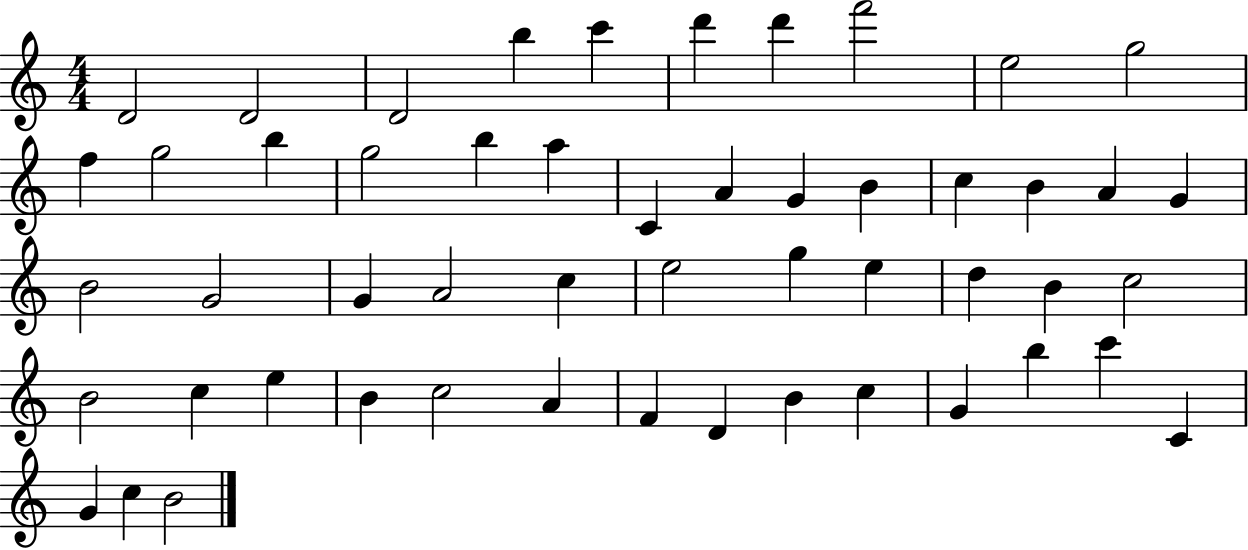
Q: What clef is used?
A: treble